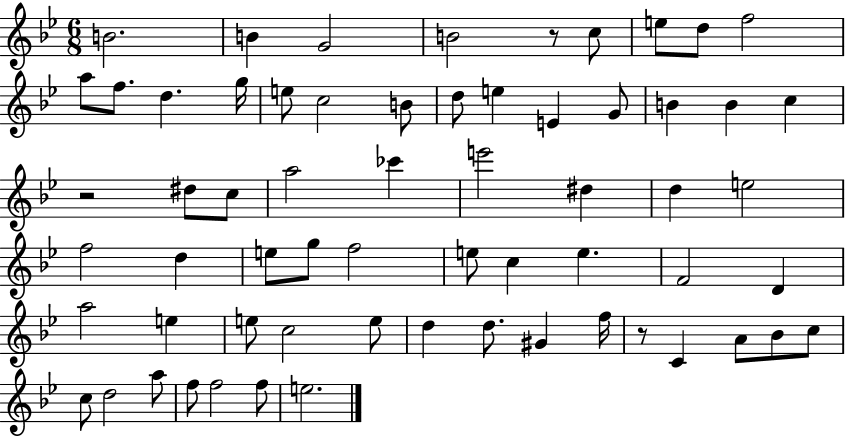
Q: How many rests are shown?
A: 3